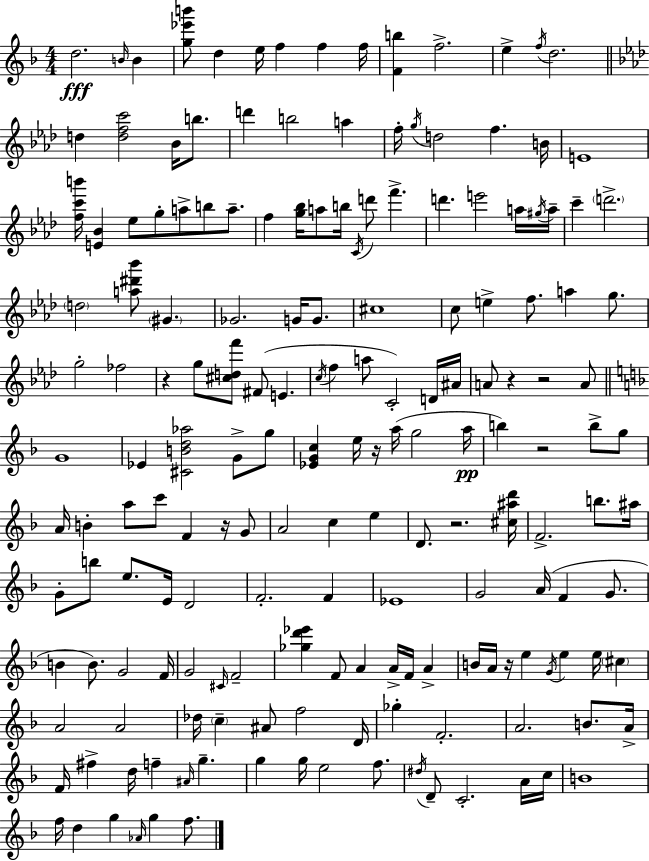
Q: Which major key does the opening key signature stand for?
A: F major